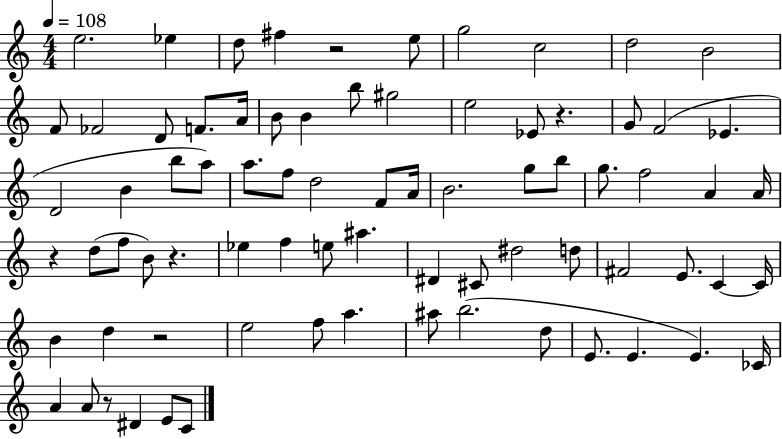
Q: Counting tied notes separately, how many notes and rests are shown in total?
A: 77